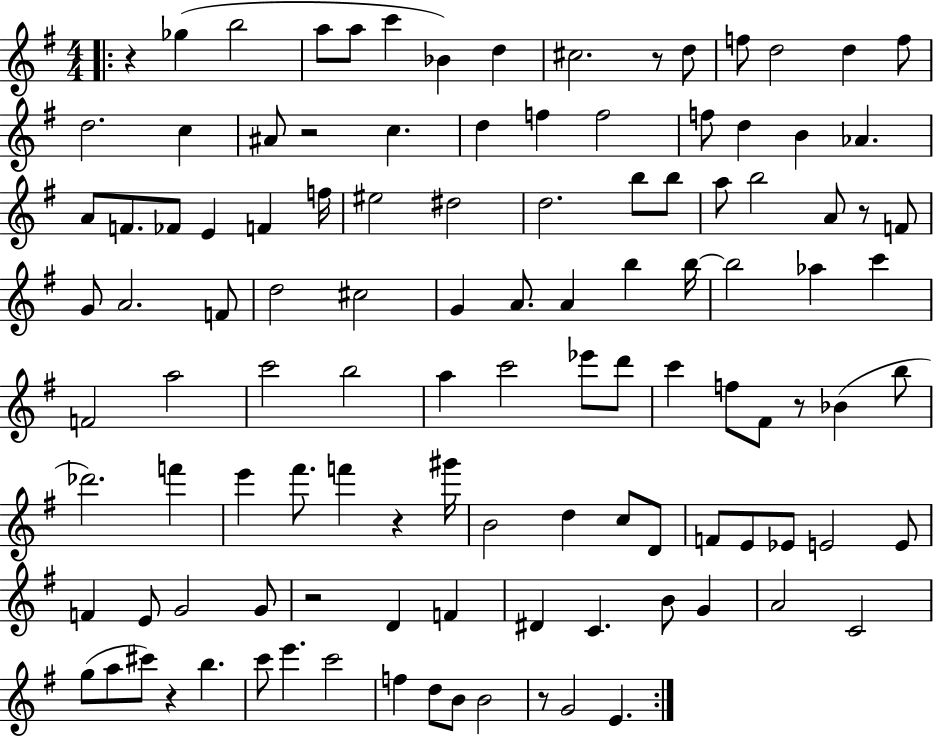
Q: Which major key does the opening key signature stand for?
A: G major